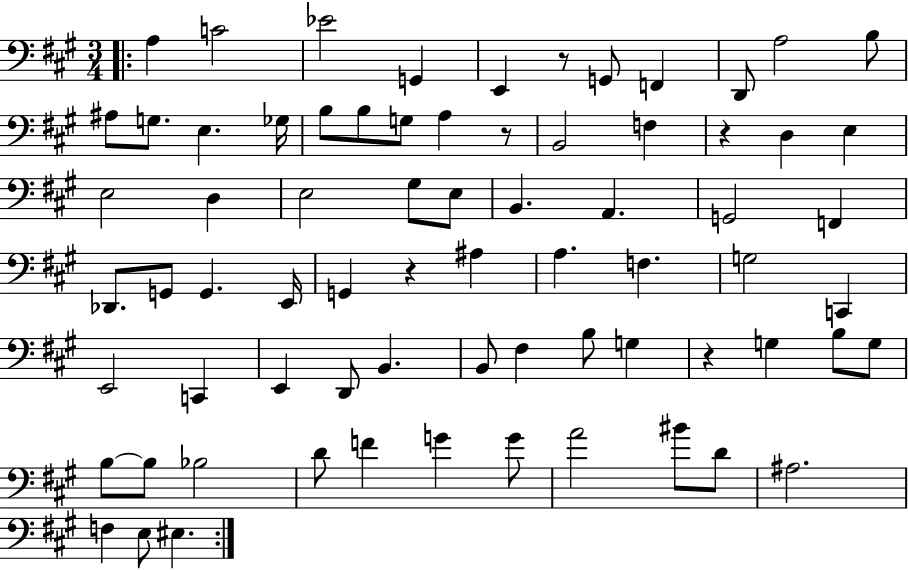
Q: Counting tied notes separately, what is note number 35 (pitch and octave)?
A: E2